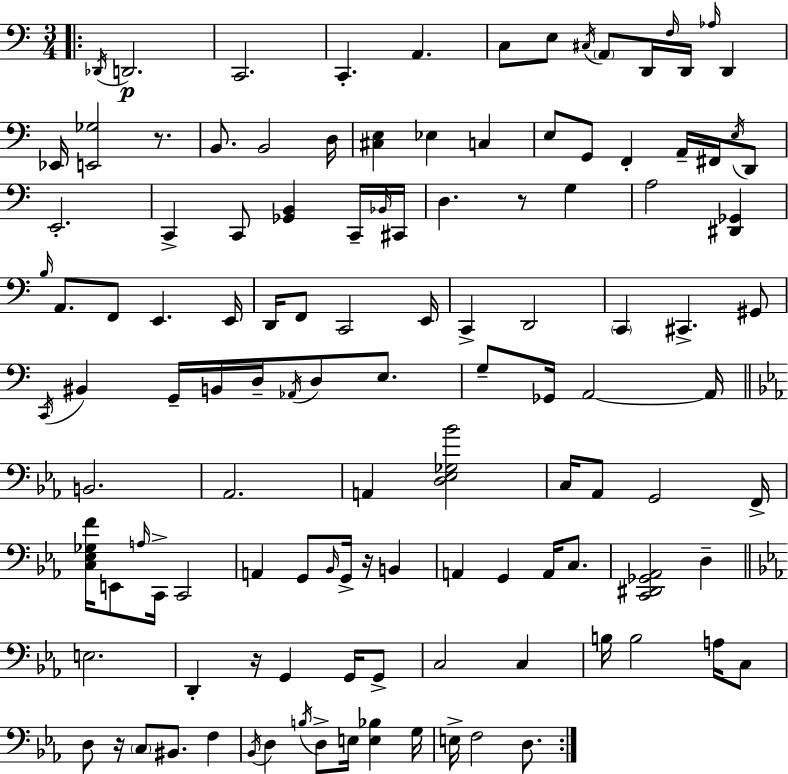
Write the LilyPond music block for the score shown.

{
  \clef bass
  \numericTimeSignature
  \time 3/4
  \key a \minor
  \repeat volta 2 { \bar ".|:" \acciaccatura { des,16 }\p d,2. | c,2. | c,4.-. a,4. | c8 e8 \acciaccatura { cis16 } \parenthesize a,8 d,16 \grace { f16 } d,16 \grace { aes16 } d,4 | \break ees,16 <e, ges>2 r8. | b,8. b,2 d16 | <cis e>4 ees4 c4 | e8 g,8 f,4-. a,16-- fis,16 \acciaccatura { e16 } d,8 | \break e,2.-. | c,4-> c,8 <ges, b,>4 c,16-- \grace { bes,16 } cis,16 | d4. r8 g4 | a2 <dis, ges,>4 | \break \grace { b16 } a,8. f,8 e,4. e,16 | d,16 f,8 c,2 e,16 | c,4-> d,2 | \parenthesize c,4 cis,4.-> gis,8 | \break \acciaccatura { c,16 } bis,4 g,16-- b,16 d16-- \acciaccatura { aes,16 } d8 e8. | g8-- ges,16 a,2~ a,16 | \bar "||" \break \key ees \major b,2. | aes,2. | a,4 <d ees ges bes'>2 | c16 aes,8 g,2 f,16-> | \break <c ees ges f'>16 e,8 \grace { a16 } c,16-> c,2 | a,4 g,8 \grace { bes,16 } g,16-> r16 b,4 | a,4 g,4 a,16 c8. | <c, dis, ges, aes,>2 d4-- | \break \bar "||" \break \key ees \major e2. | d,4-. r16 g,4 g,16 g,8-> | c2 c4 | b16 b2 a16 c8 | \break d8 r16 \parenthesize c8 bis,8. f4 | \acciaccatura { bes,16 } d4 \acciaccatura { b16 } d8-> e16 <e bes>4 g16 | e16-> f2 d8. | }
}